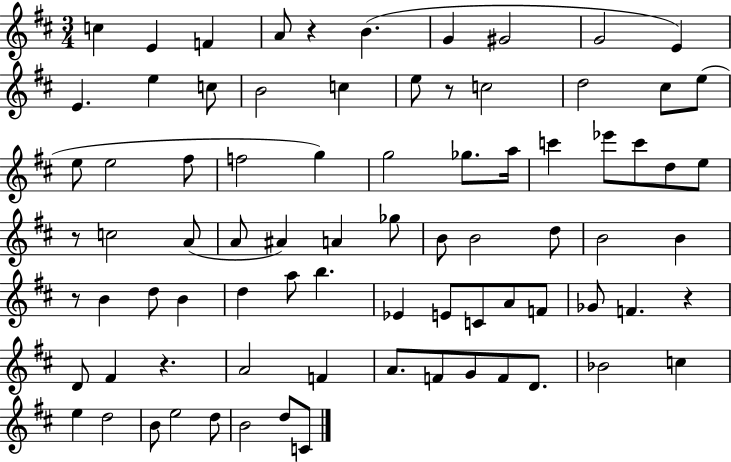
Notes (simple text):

C5/q E4/q F4/q A4/e R/q B4/q. G4/q G#4/h G4/h E4/q E4/q. E5/q C5/e B4/h C5/q E5/e R/e C5/h D5/h C#5/e E5/e E5/e E5/h F#5/e F5/h G5/q G5/h Gb5/e. A5/s C6/q Eb6/e C6/e D5/e E5/e R/e C5/h A4/e A4/e A#4/q A4/q Gb5/e B4/e B4/h D5/e B4/h B4/q R/e B4/q D5/e B4/q D5/q A5/e B5/q. Eb4/q E4/e C4/e A4/e F4/e Gb4/e F4/q. R/q D4/e F#4/q R/q. A4/h F4/q A4/e. F4/e G4/e F4/e D4/e. Bb4/h C5/q E5/q D5/h B4/e E5/h D5/e B4/h D5/e C4/e